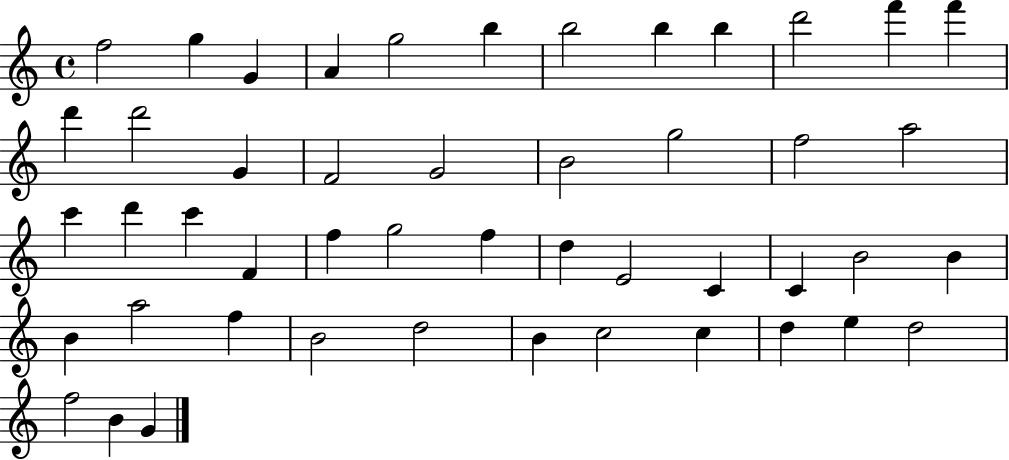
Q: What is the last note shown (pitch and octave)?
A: G4